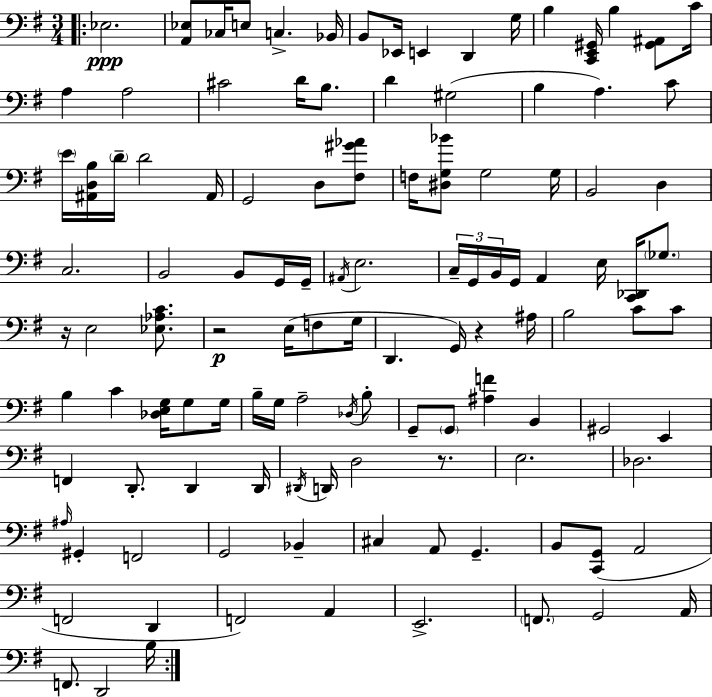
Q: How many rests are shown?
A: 4